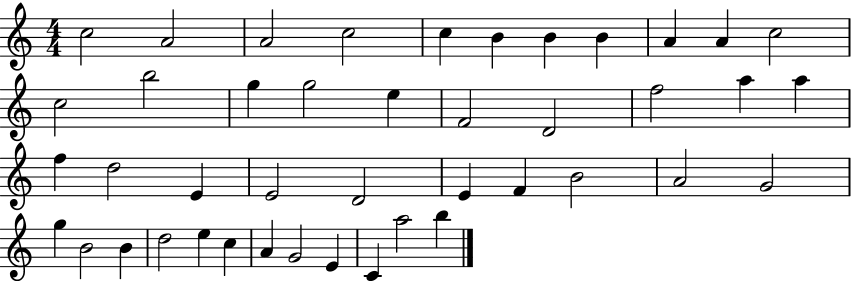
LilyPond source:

{
  \clef treble
  \numericTimeSignature
  \time 4/4
  \key c \major
  c''2 a'2 | a'2 c''2 | c''4 b'4 b'4 b'4 | a'4 a'4 c''2 | \break c''2 b''2 | g''4 g''2 e''4 | f'2 d'2 | f''2 a''4 a''4 | \break f''4 d''2 e'4 | e'2 d'2 | e'4 f'4 b'2 | a'2 g'2 | \break g''4 b'2 b'4 | d''2 e''4 c''4 | a'4 g'2 e'4 | c'4 a''2 b''4 | \break \bar "|."
}